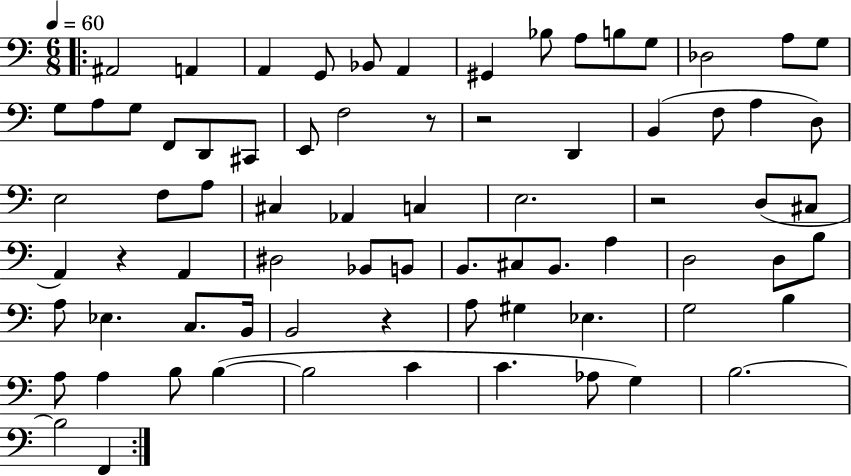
{
  \clef bass
  \numericTimeSignature
  \time 6/8
  \key c \major
  \tempo 4 = 60
  \repeat volta 2 { \bar ".|:" ais,2 a,4 | a,4 g,8 bes,8 a,4 | gis,4 bes8 a8 b8 g8 | des2 a8 g8 | \break g8 a8 g8 f,8 d,8 cis,8 | e,8 f2 r8 | r2 d,4 | b,4( f8 a4 d8) | \break e2 f8 a8 | cis4 aes,4 c4 | e2. | r2 d8( cis8 | \break a,4) r4 a,4 | dis2 bes,8 b,8 | b,8. cis8 b,8. a4 | d2 d8 b8 | \break a8 ees4. c8. b,16 | b,2 r4 | a8 gis4 ees4. | g2 b4 | \break a8 a4 b8 b4~( | b2 c'4 | c'4. aes8 g4) | b2.~ | \break b2 f,4 | }
}